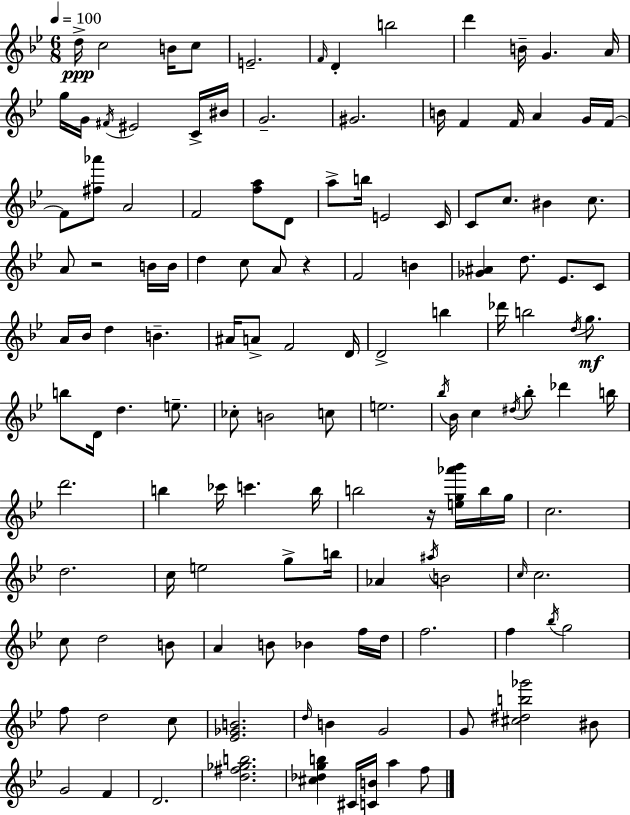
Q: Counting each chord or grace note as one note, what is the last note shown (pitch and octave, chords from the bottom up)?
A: F5